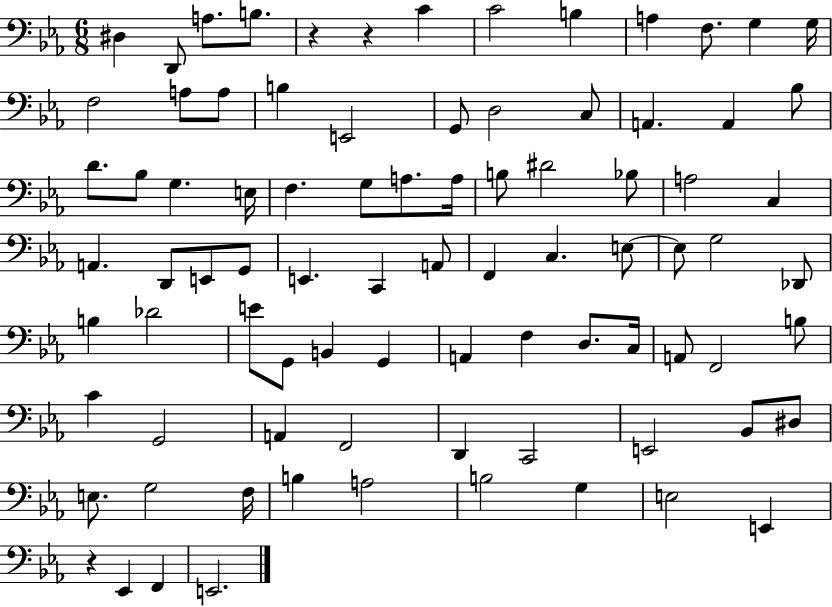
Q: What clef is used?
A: bass